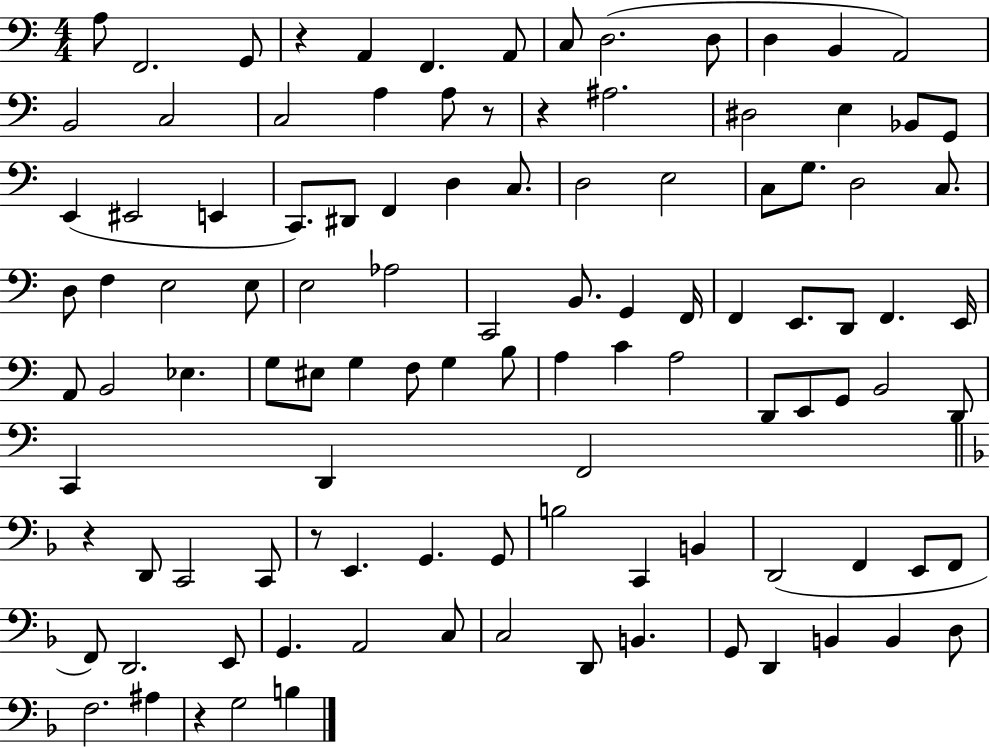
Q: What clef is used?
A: bass